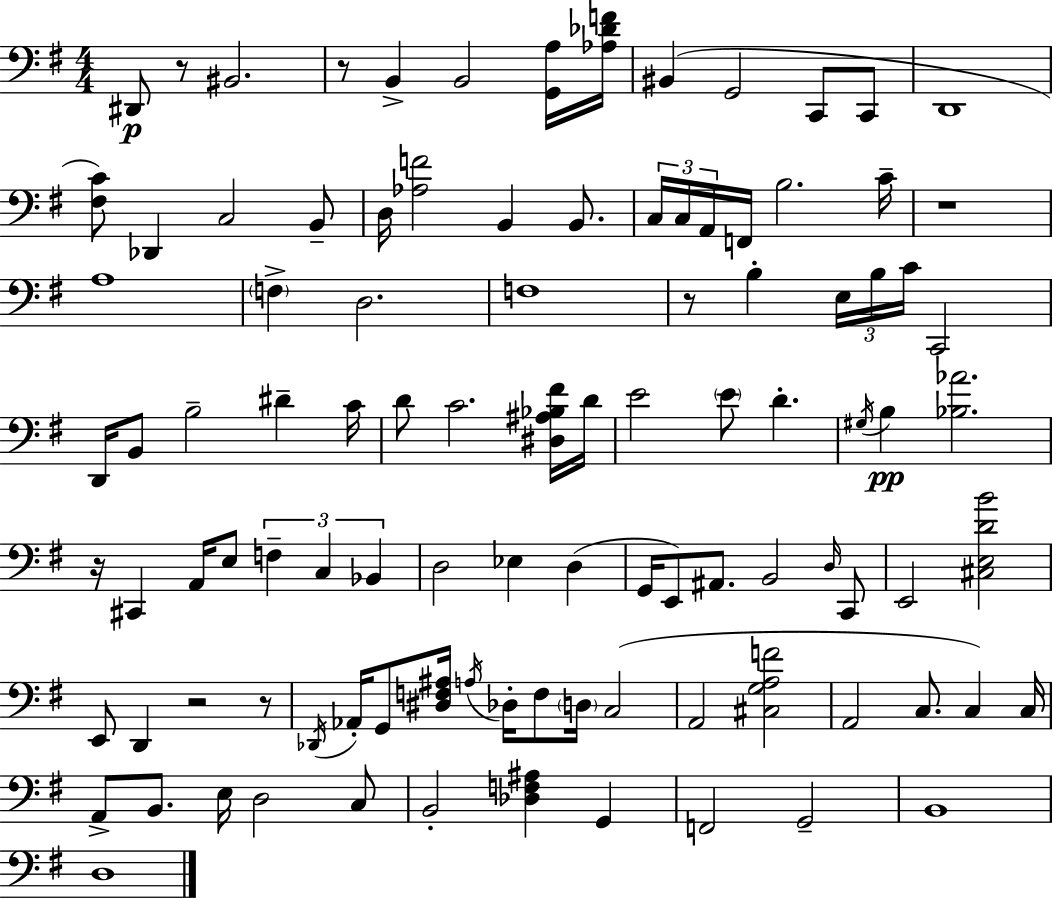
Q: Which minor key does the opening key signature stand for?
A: E minor